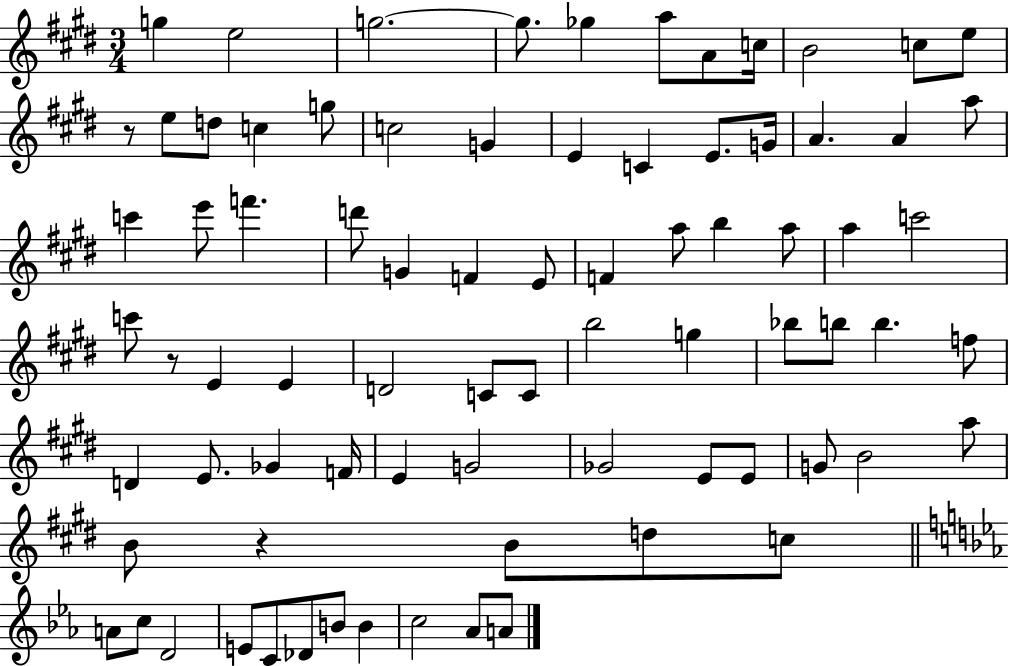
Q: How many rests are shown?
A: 3